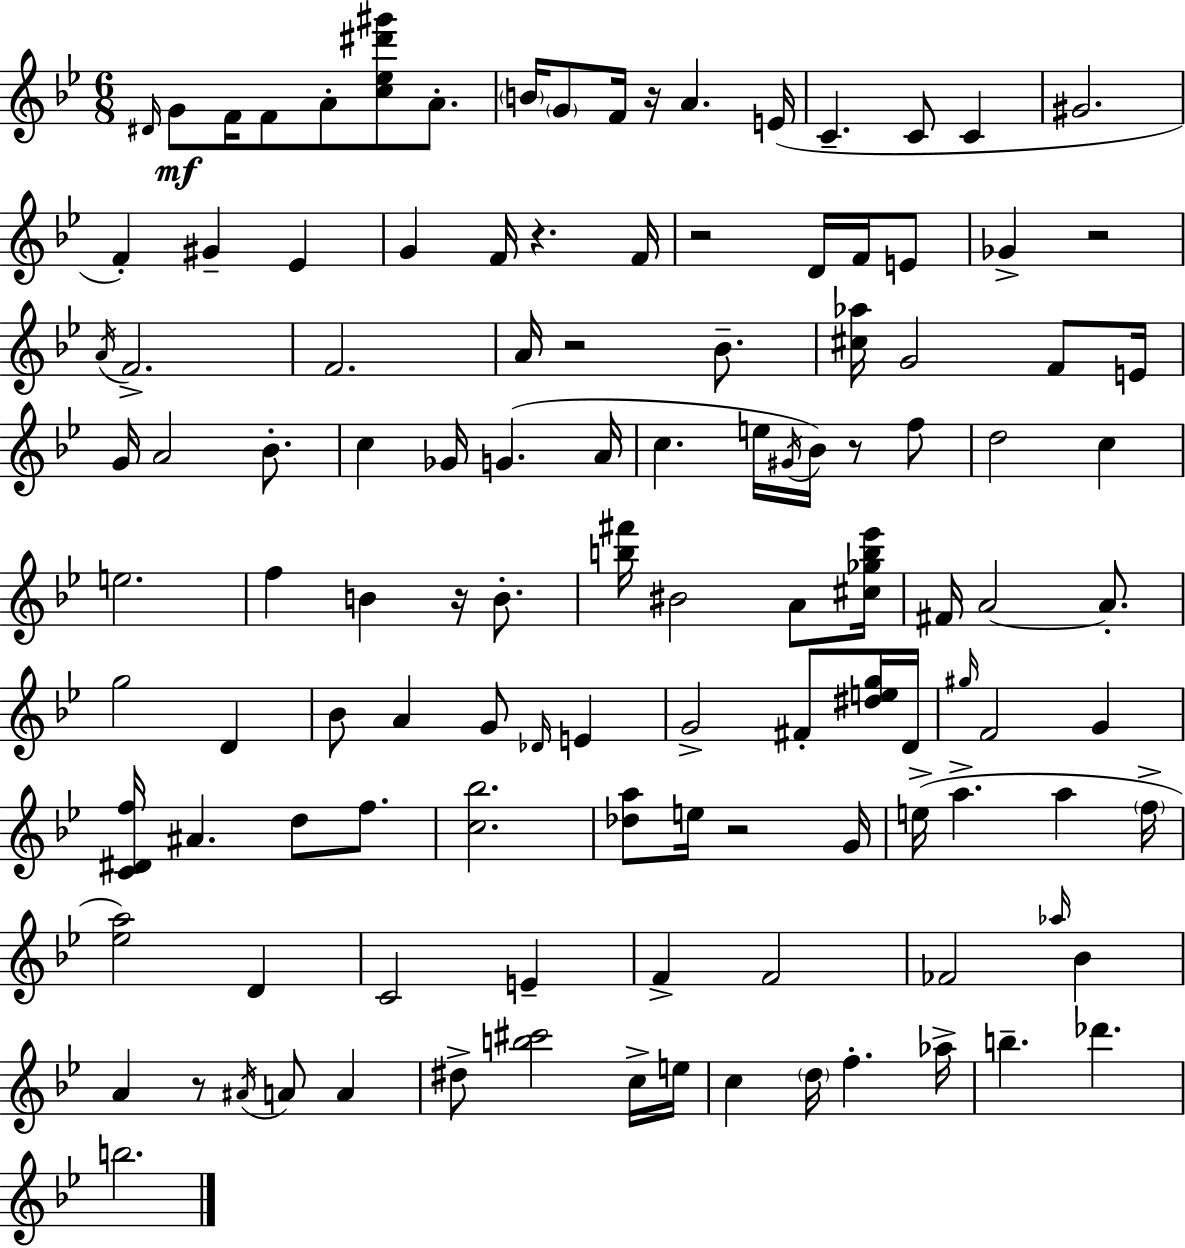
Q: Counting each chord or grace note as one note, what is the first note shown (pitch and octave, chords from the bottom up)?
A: D#4